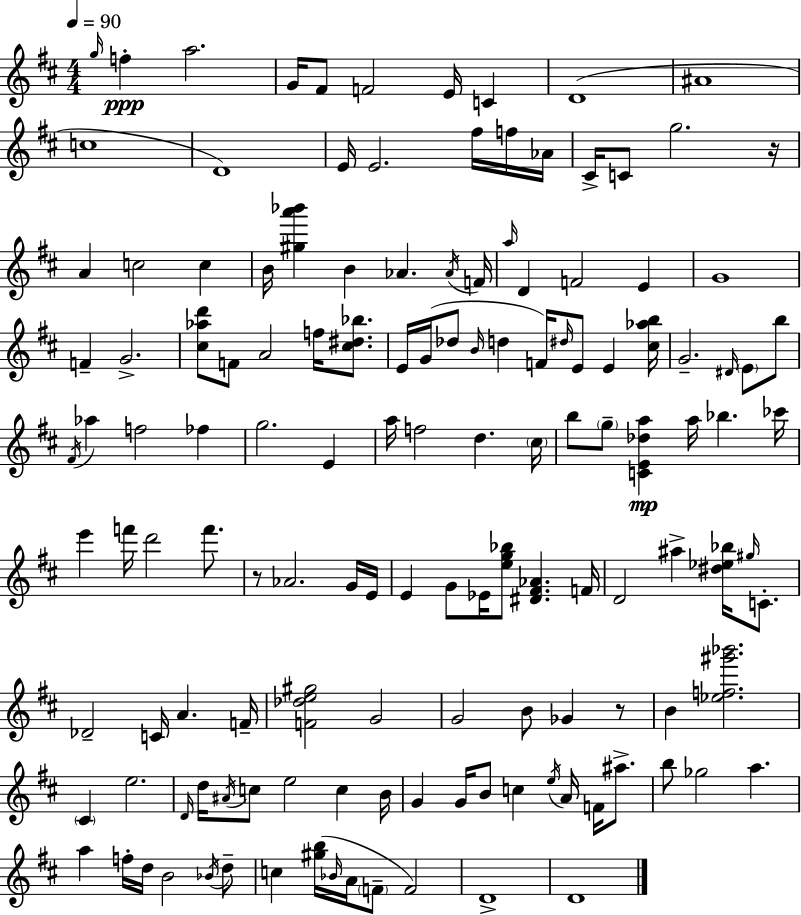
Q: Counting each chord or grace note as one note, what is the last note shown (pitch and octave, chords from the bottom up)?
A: D4